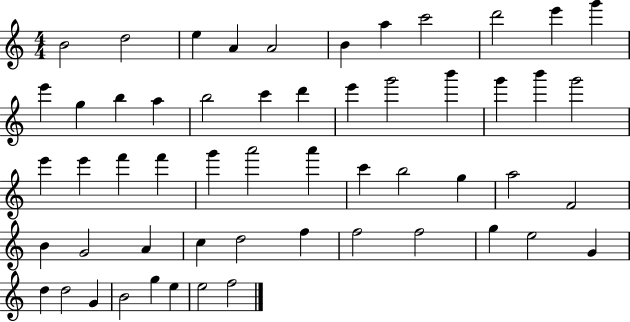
B4/h D5/h E5/q A4/q A4/h B4/q A5/q C6/h D6/h E6/q G6/q E6/q G5/q B5/q A5/q B5/h C6/q D6/q E6/q G6/h B6/q G6/q B6/q G6/h E6/q E6/q F6/q F6/q G6/q A6/h A6/q C6/q B5/h G5/q A5/h F4/h B4/q G4/h A4/q C5/q D5/h F5/q F5/h F5/h G5/q E5/h G4/q D5/q D5/h G4/q B4/h G5/q E5/q E5/h F5/h